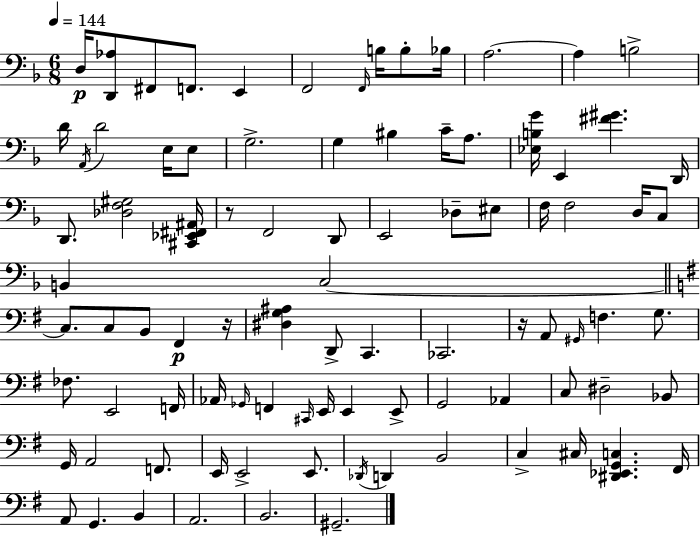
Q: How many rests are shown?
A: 3